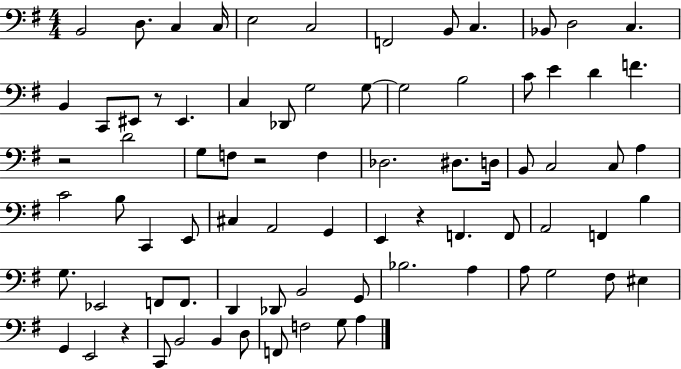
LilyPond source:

{
  \clef bass
  \numericTimeSignature
  \time 4/4
  \key g \major
  b,2 d8. c4 c16 | e2 c2 | f,2 b,8 c4. | bes,8 d2 c4. | \break b,4 c,8 eis,8 r8 eis,4. | c4 des,8 g2 g8~ | g2 b2 | c'8 e'4 d'4 f'4. | \break r2 d'2 | g8 f8 r2 f4 | des2. dis8. d16 | b,8 c2 c8 a4 | \break c'2 b8 c,4 e,8 | cis4 a,2 g,4 | e,4 r4 f,4. f,8 | a,2 f,4 b4 | \break g8. ees,2 f,8 f,8. | d,4 des,8 b,2 g,8 | bes2. a4 | a8 g2 fis8 eis4 | \break g,4 e,2 r4 | c,8 b,2 b,4 d8 | f,8 f2 g8 a4 | \bar "|."
}